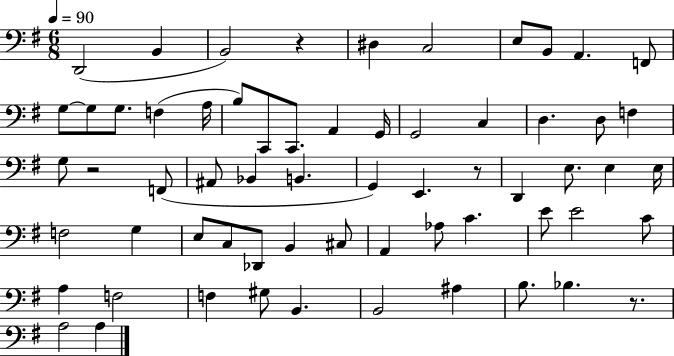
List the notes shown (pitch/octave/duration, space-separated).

D2/h B2/q B2/h R/q D#3/q C3/h E3/e B2/e A2/q. F2/e G3/e G3/e G3/e. F3/q A3/s B3/e C2/e C2/e. A2/q G2/s G2/h C3/q D3/q. D3/e F3/q G3/e R/h F2/e A#2/e Bb2/q B2/q. G2/q E2/q. R/e D2/q E3/e. E3/q E3/s F3/h G3/q E3/e C3/e Db2/e B2/q C#3/e A2/q Ab3/e C4/q. E4/e E4/h C4/e A3/q F3/h F3/q G#3/e B2/q. B2/h A#3/q B3/e. Bb3/q. R/e. A3/h A3/q